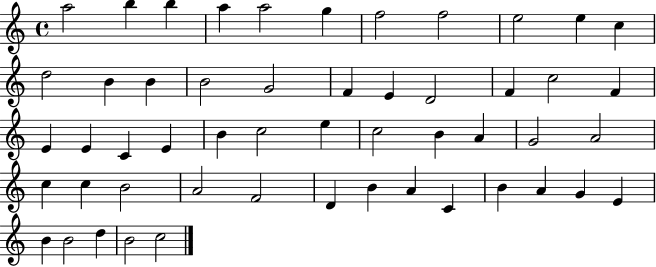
A5/h B5/q B5/q A5/q A5/h G5/q F5/h F5/h E5/h E5/q C5/q D5/h B4/q B4/q B4/h G4/h F4/q E4/q D4/h F4/q C5/h F4/q E4/q E4/q C4/q E4/q B4/q C5/h E5/q C5/h B4/q A4/q G4/h A4/h C5/q C5/q B4/h A4/h F4/h D4/q B4/q A4/q C4/q B4/q A4/q G4/q E4/q B4/q B4/h D5/q B4/h C5/h